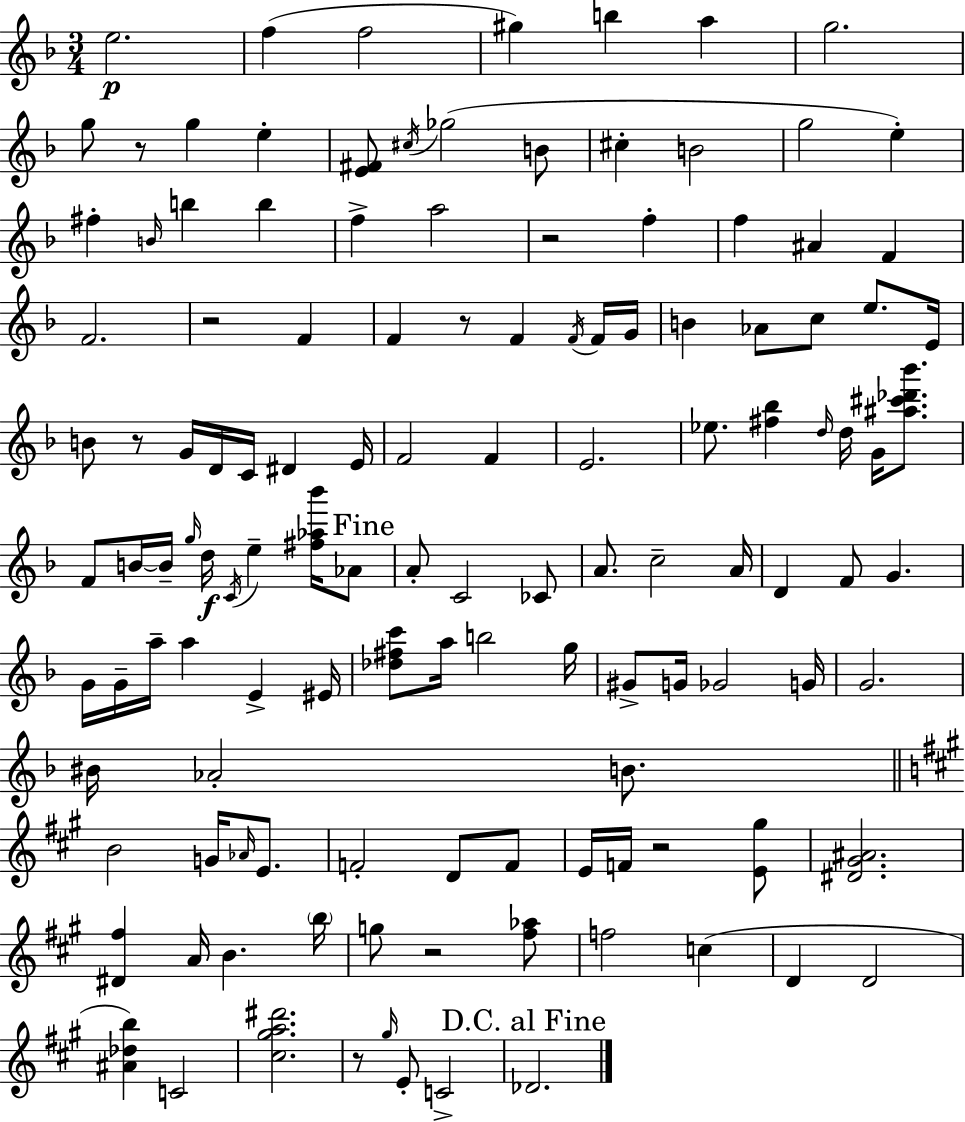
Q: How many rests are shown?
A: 8